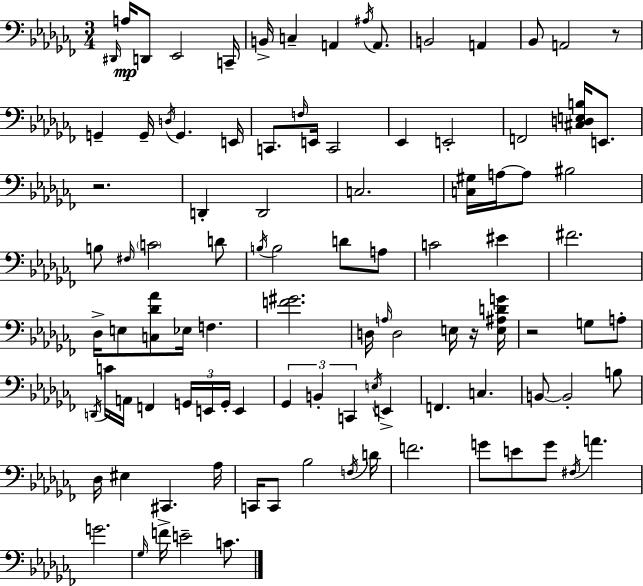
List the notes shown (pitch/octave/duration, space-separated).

{D#2/s} A3/s D2/e Eb2/h C2/s B2/s C3/q A2/q {A#3/s} A2/e. B2/h A2/q Bb2/e A2/h R/e G2/q G2/s {D3/s} G2/q. E2/s C2/e. {F3/s} E2/s C2/h Eb2/q E2/h F2/h [C#3,D3,E3,B3]/s E2/e. R/h. D2/q D2/h C3/h. [C3,G#3]/s A3/s A3/e B#3/h B3/e {F#3/s} C4/h D4/e {B3/s} B3/h D4/e A3/e C4/h E#4/q F#4/h. Db3/s E3/e [C3,Db4,Ab4]/e Eb3/s F3/q. [F4,G#4]/h. D3/s {A3/s} D3/h E3/s R/s [E3,A#3,D4,G4]/s R/h G3/e A3/e {D2/s} C4/s A2/s F2/q 3(G2/s E2/s G2/s) E2/q 3(Gb2/q B2/q C2/q) {E3/s} E2/q F2/q. C3/q. B2/e B2/h B3/e Db3/s E#3/q C#2/q. Ab3/s C2/s C2/e Bb3/h {F3/s} D4/s F4/h. G4/e E4/e G4/e {F#3/s} A4/q. G4/h. {Gb3/s} F4/s E4/h C4/e.